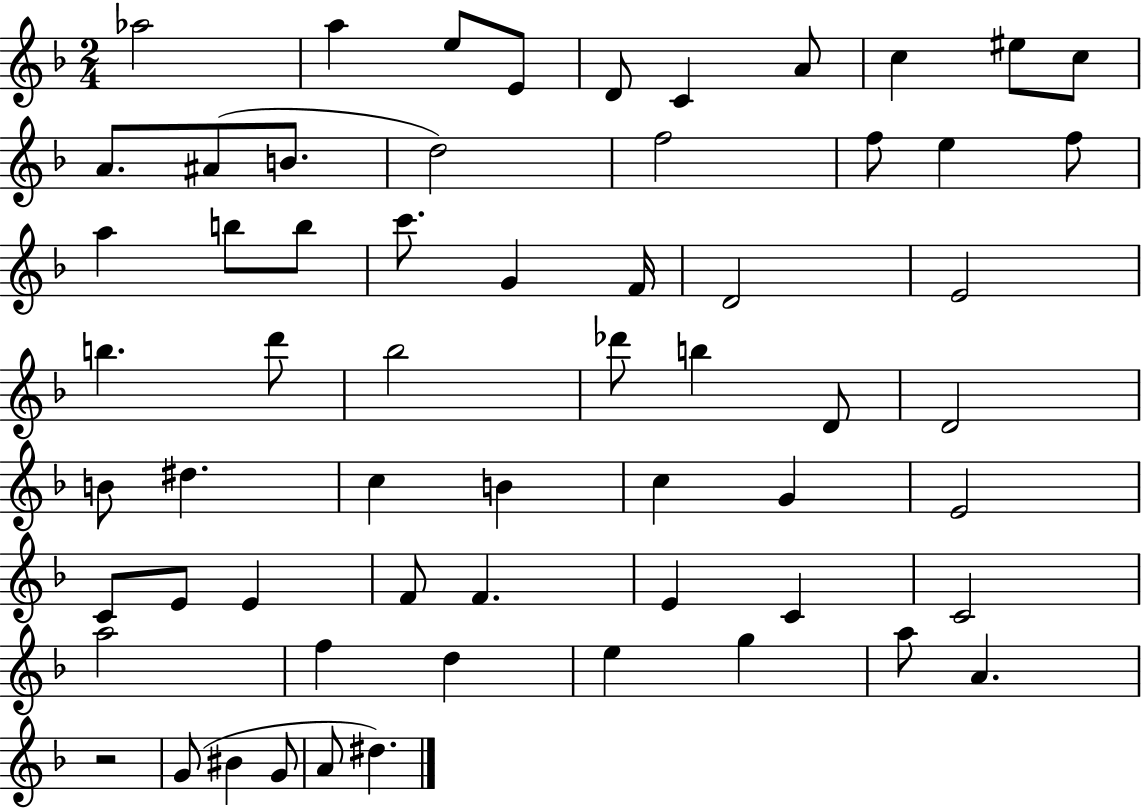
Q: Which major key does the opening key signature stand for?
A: F major